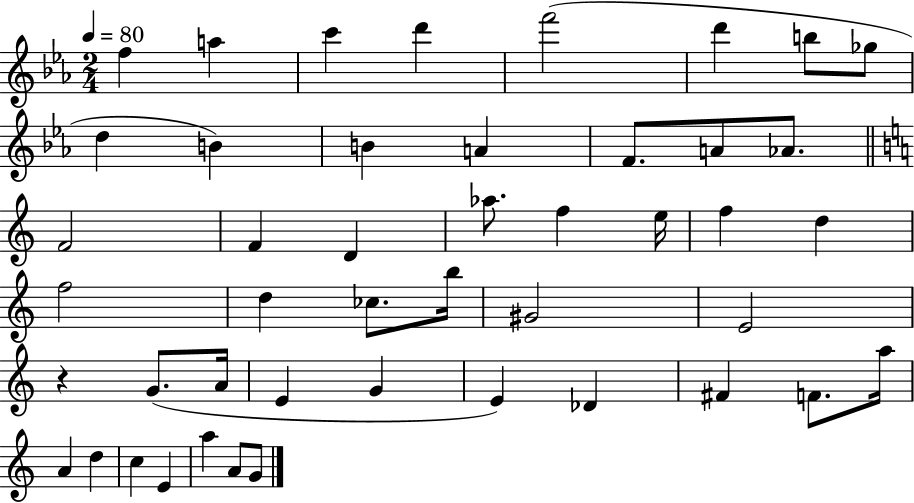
F5/q A5/q C6/q D6/q F6/h D6/q B5/e Gb5/e D5/q B4/q B4/q A4/q F4/e. A4/e Ab4/e. F4/h F4/q D4/q Ab5/e. F5/q E5/s F5/q D5/q F5/h D5/q Cb5/e. B5/s G#4/h E4/h R/q G4/e. A4/s E4/q G4/q E4/q Db4/q F#4/q F4/e. A5/s A4/q D5/q C5/q E4/q A5/q A4/e G4/e